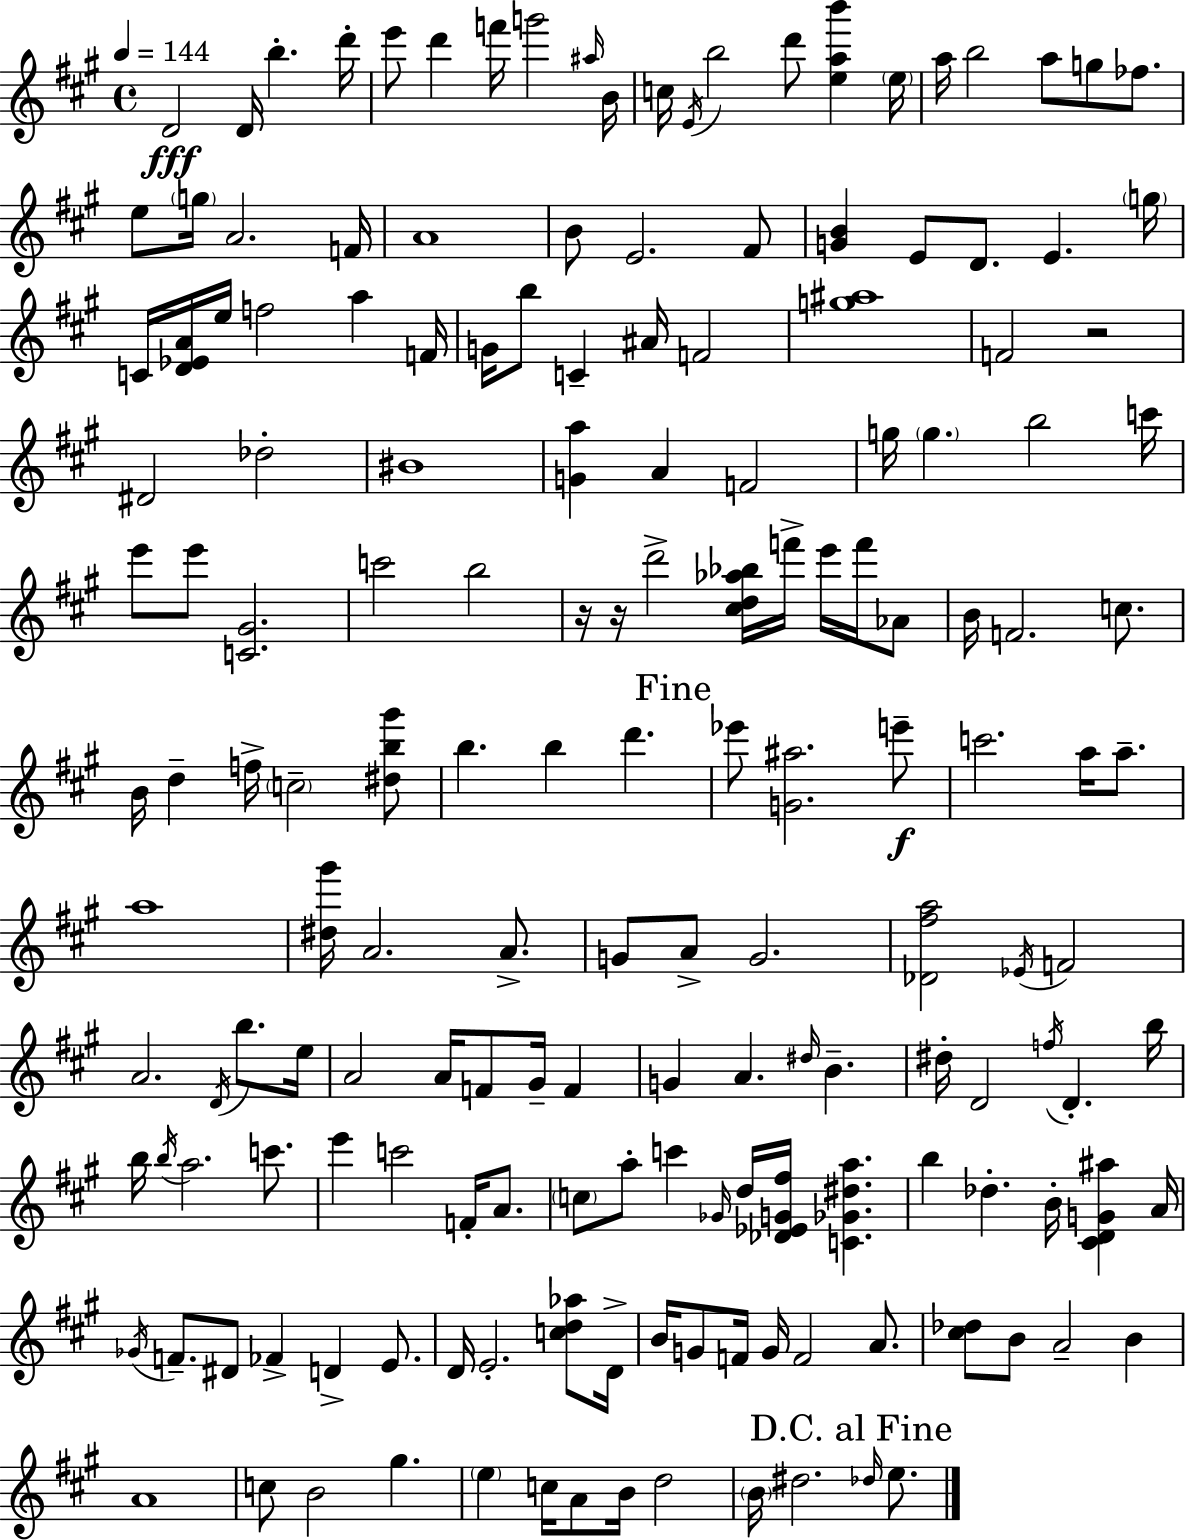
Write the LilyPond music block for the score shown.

{
  \clef treble
  \time 4/4
  \defaultTimeSignature
  \key a \major
  \tempo 4 = 144
  d'2\fff d'16 b''4.-. d'''16-. | e'''8 d'''4 f'''16 g'''2 \grace { ais''16 } b'16 | c''16 \acciaccatura { e'16 } b''2 d'''8 <e'' a'' b'''>4 \parenthesize e''16 | a''16 b''2 a''8 g''8 fes''8. | \break e''8 \parenthesize g''16 a'2. f'16 | a'1 | b'8 e'2. fis'8 | <g' b'>4 e'8 d'8. e'4. \parenthesize g''16 | \break c'16 <d' ees' a'>16 e''16 f''2 a''4 f'16 | g'16 b''8 c'4-- ais'16 f'2 | <g'' ais''>1 | f'2 r2 | \break dis'2 des''2-. | bis'1 | <g' a''>4 a'4 f'2 | g''16 \parenthesize g''4. b''2 c'''16 | \break e'''8 e'''8 <c' gis'>2. | c'''2 b''2 | r16 r16 d'''2-> <cis'' d'' aes'' bes''>16 f'''16-> e'''16 f'''16 aes'8 | b'16 f'2. c''8. | \break b'16 d''4-- f''16-> \parenthesize c''2-- <dis'' b'' gis'''>8 | b''4. b''4 d'''4. | \once \override Score.RehearsalMark.break-visibility = #begin-of-line-invisible \once \override Score.RehearsalMark.self-alignment-X = #RIGHT \mark "Fine" ees'''8 <g' ais''>2. e'''8--\f | c'''2. a''16 a''8.-- | \break a''1 | <dis'' gis'''>16 a'2. a'8.-> | g'8 a'8-> g'2. | <des' fis'' a''>2 \acciaccatura { ees'16 } f'2 | \break a'2. \acciaccatura { d'16 } b''8. e''16 | a'2 a'16 f'8 gis'16-- f'4 | g'4 a'4. \grace { dis''16 } b'4.-- | dis''16-. d'2 \acciaccatura { f''16 } d'4.-. b''16 | \break b''16 \acciaccatura { b''16 } a''2. c'''8. | e'''4 c'''2 f'16-. a'8. | \parenthesize c''8 a''8-. c'''4 \grace { ges'16 } d''16 <des' ees' g' fis''>16 <c' ges' dis'' a''>4. | b''4 des''4.-. b'16-. <cis' d' g' ais''>4 a'16 | \break \acciaccatura { ges'16 } f'8.-- dis'8 fes'4-> d'4-> e'8. | d'16 e'2.-. <c'' d'' aes''>8 d'16-> | b'16 g'8 f'16 g'16 f'2 a'8. | <cis'' des''>8 b'8 a'2-- b'4 | \break a'1 | c''8 b'2 gis''4. | \parenthesize e''4 c''16 a'8 b'16 d''2 | \parenthesize b'16 dis''2. \grace { des''16 } e''8. | \break \once \override Score.RehearsalMark.break-visibility = #begin-of-line-invisible \once \override Score.RehearsalMark.self-alignment-X = #RIGHT \mark "D.C. al Fine" \bar "|."
}